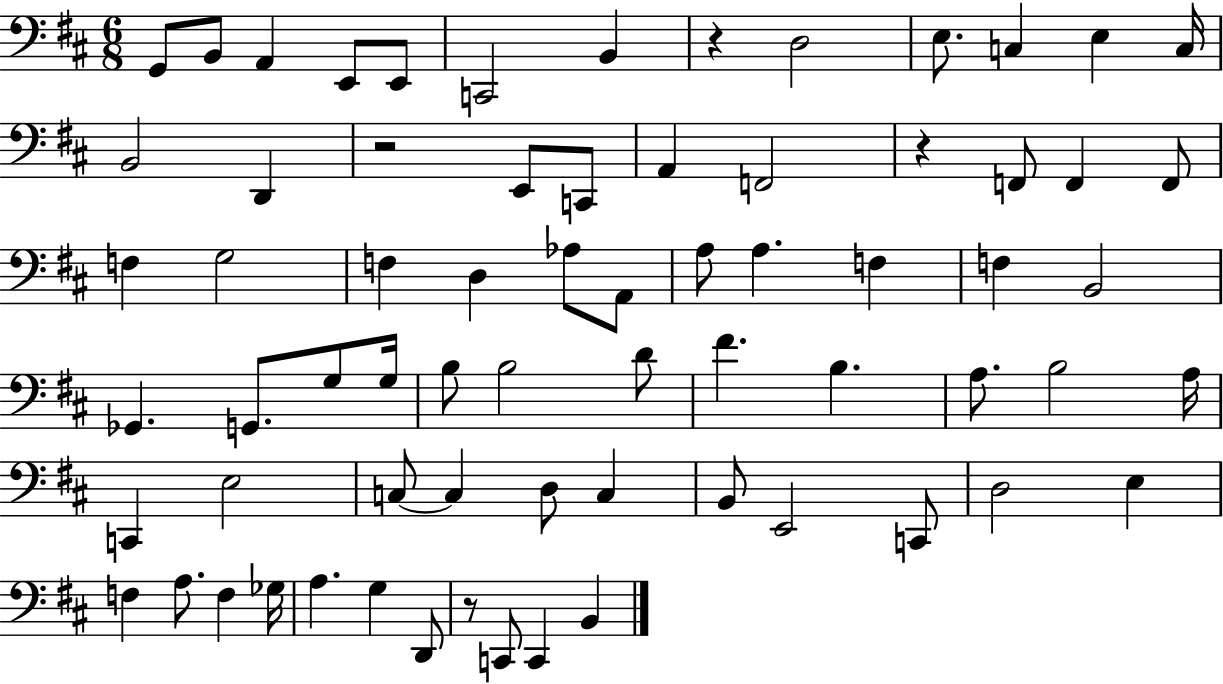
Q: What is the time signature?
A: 6/8